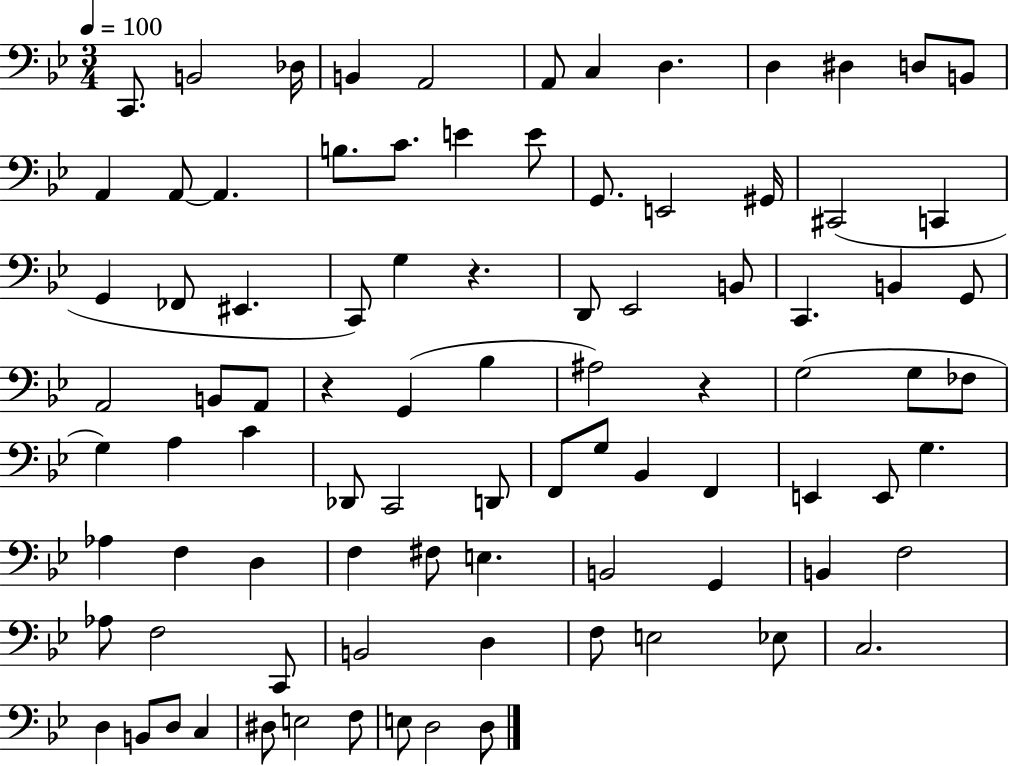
{
  \clef bass
  \numericTimeSignature
  \time 3/4
  \key bes \major
  \tempo 4 = 100
  c,8. b,2 des16 | b,4 a,2 | a,8 c4 d4. | d4 dis4 d8 b,8 | \break a,4 a,8~ a,4. | b8. c'8. e'4 e'8 | g,8. e,2 gis,16 | cis,2( c,4 | \break g,4 fes,8 eis,4. | c,8) g4 r4. | d,8 ees,2 b,8 | c,4. b,4 g,8 | \break a,2 b,8 a,8 | r4 g,4( bes4 | ais2) r4 | g2( g8 fes8 | \break g4) a4 c'4 | des,8 c,2 d,8 | f,8 g8 bes,4 f,4 | e,4 e,8 g4. | \break aes4 f4 d4 | f4 fis8 e4. | b,2 g,4 | b,4 f2 | \break aes8 f2 c,8 | b,2 d4 | f8 e2 ees8 | c2. | \break d4 b,8 d8 c4 | dis8 e2 f8 | e8 d2 d8 | \bar "|."
}